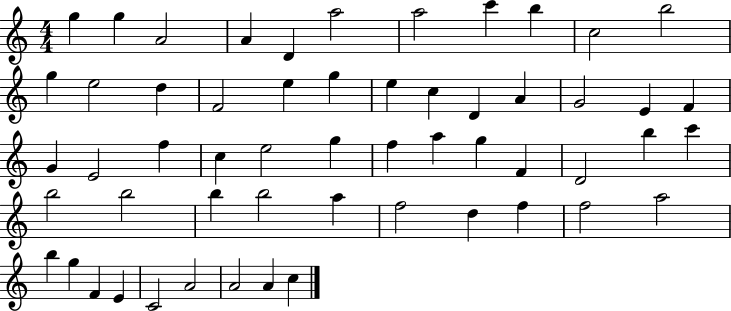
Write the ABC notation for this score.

X:1
T:
M:4/4
L:1/8
K:C
g2 g2 A4 | A2 D2 a4 | a4 c'2 b2 | c4 b4 |
g2 e4 d2 | F4 e2 g2 | e2 c2 D2 A2 | G4 E2 F2 |
G2 E4 f2 | c2 e4 g2 | f2 a2 g2 F2 | D4 b2 c'2 |
b4 b4 | b2 b4 a2 | f4 d2 f2 | f4 a4 |
b2 g2 F2 E2 | C4 A4 | A4 A2 c2 |]